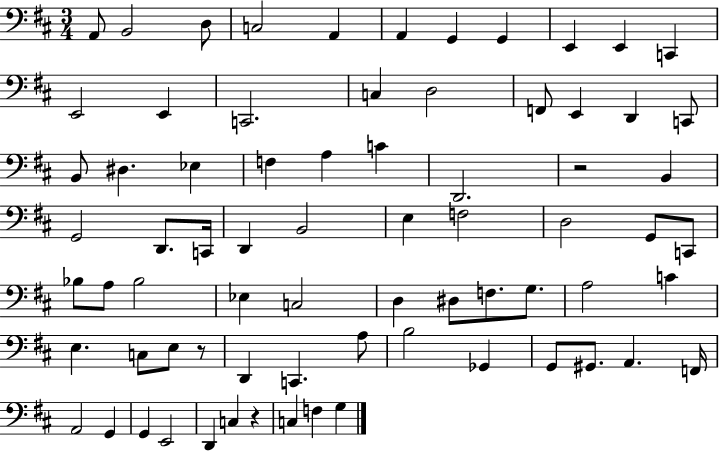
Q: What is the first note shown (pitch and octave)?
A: A2